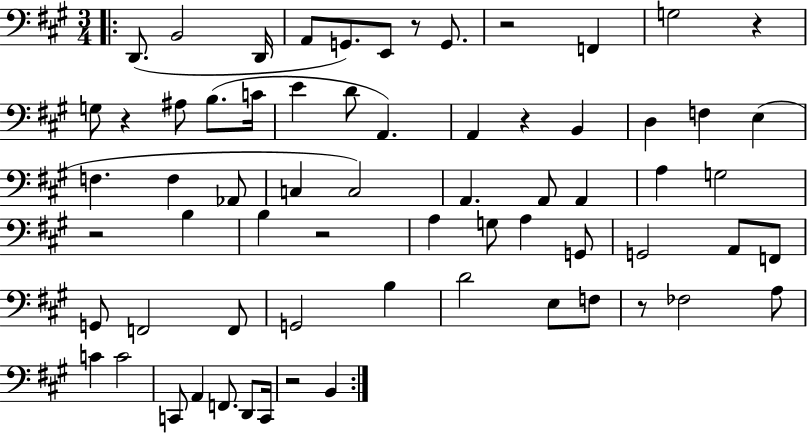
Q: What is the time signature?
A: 3/4